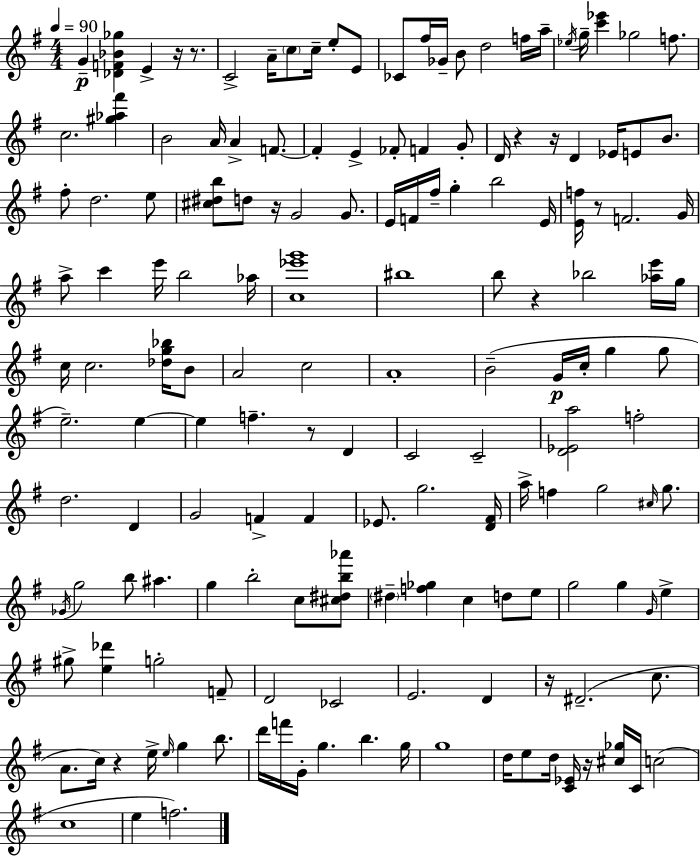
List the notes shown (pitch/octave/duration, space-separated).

G4/q [Db4,F4,Bb4,Gb5]/q E4/q R/s R/e. C4/h A4/s C5/e C5/s E5/e E4/e Cb4/e F#5/s Gb4/s B4/e D5/h F5/s A5/s {Eb5/s} G5/s [C6,Eb6]/q Gb5/h F5/e. C5/h. [G#5,Ab5,F#6]/q B4/h A4/s A4/q F4/e. F4/q E4/q Fb4/e F4/q G4/e D4/s R/q R/s D4/q Eb4/s E4/e B4/e. F#5/e D5/h. E5/e [C#5,D#5,B5]/e D5/e R/s G4/h G4/e. E4/s F4/s F#5/s G5/q B5/h E4/s [E4,F5]/s R/e F4/h. G4/s A5/e C6/q E6/s B5/h Ab5/s [C5,Eb6,G6]/w B#5/w B5/e R/q Bb5/h [Ab5,E6]/s G5/s C5/s C5/h. [Db5,G5,Bb5]/s B4/e A4/h C5/h A4/w B4/h G4/s C5/s G5/q G5/e E5/h. E5/q E5/q F5/q. R/e D4/q C4/h C4/h [D4,Eb4,A5]/h F5/h D5/h. D4/q G4/h F4/q F4/q Eb4/e. G5/h. [D4,F#4]/s A5/s F5/q G5/h {C#5/s} G5/e. {Gb4/s} G5/h B5/e A#5/q. G5/q B5/h C5/e [C#5,D#5,B5,Ab6]/e D#5/q [F5,Gb5]/q C5/q D5/e E5/e G5/h G5/q {G4/s} E5/q G#5/e [E5,Db6]/q G5/h F4/e D4/h Cb4/h E4/h. D4/q R/s D#4/h. C5/e. A4/e. C5/s R/q E5/s {E5/s} G5/q B5/e. D6/s F6/s G4/s G5/q. B5/q. G5/s G5/w D5/s E5/e D5/s [C4,Eb4]/s R/s [C#5,Gb5]/s C4/s C5/h C5/w E5/q F5/h.